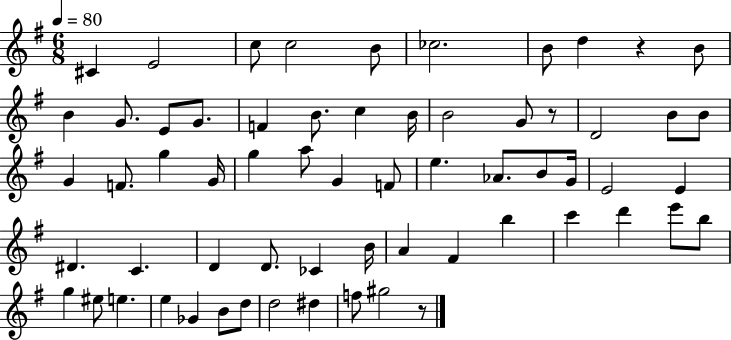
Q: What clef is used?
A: treble